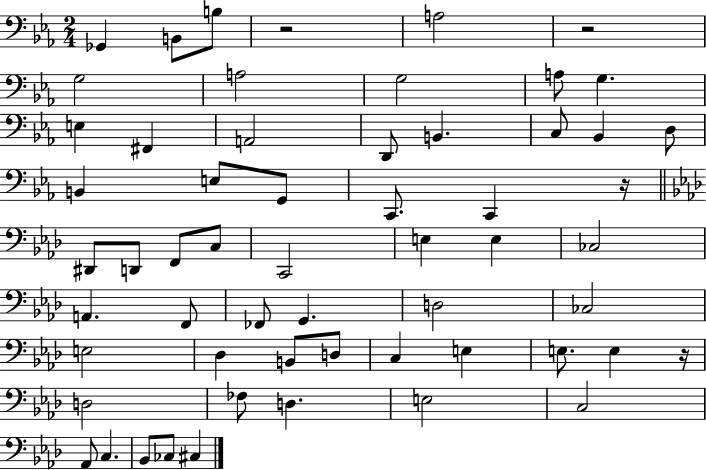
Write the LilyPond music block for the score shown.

{
  \clef bass
  \numericTimeSignature
  \time 2/4
  \key ees \major
  ges,4 b,8 b8 | r2 | a2 | r2 | \break g2 | a2 | g2 | a8 g4. | \break e4 fis,4 | a,2 | d,8 b,4. | c8 bes,4 d8 | \break b,4 e8 g,8 | c,8. c,4 r16 | \bar "||" \break \key aes \major dis,8 d,8 f,8 c8 | c,2 | e4 e4 | ces2 | \break a,4. f,8 | fes,8 g,4. | d2 | ces2 | \break e2 | des4 b,8 d8 | c4 e4 | e8. e4 r16 | \break d2 | fes8 d4. | e2 | c2 | \break aes,8 c4. | bes,8 ces8 cis4 | \bar "|."
}